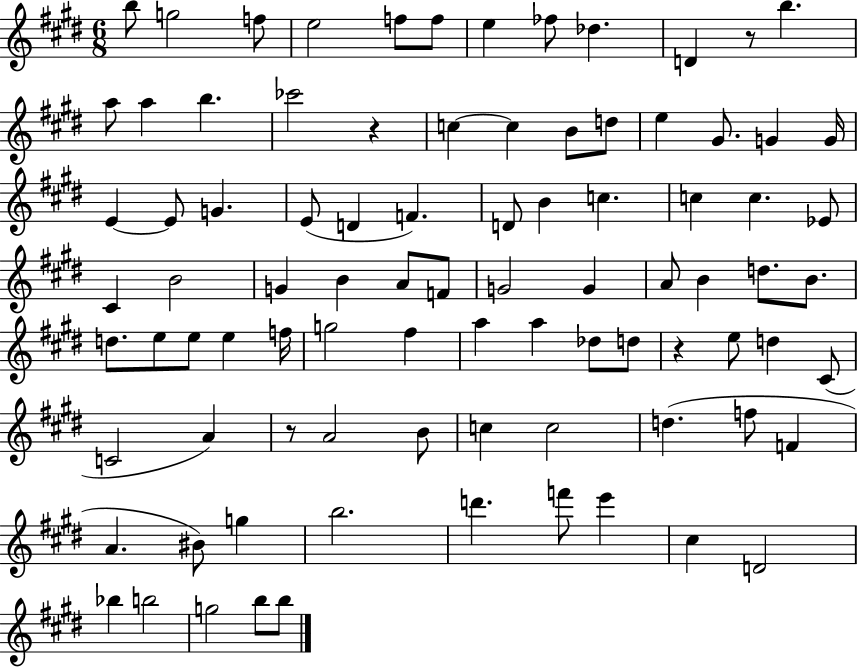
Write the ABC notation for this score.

X:1
T:
M:6/8
L:1/8
K:E
b =g4 =f | e4 =f =f | e2 _f _d3 | =D2 z b3 |
a a2 b3 | _c'4 z2 | =c2- =c2 B =d | e2 G3/2 =G2 =G/2 |
E2- E =G3 | (E =D2 =F3) | =D B2 =c3 | =c2 =c3 _E |
C2 B4 | =G2 B2 A =F | =G4 =G2 | A B2 =d3/2 B3/2 |
=d3/2 e e e2 =f/2 | =g4 f2 | a2 a2 _d =d | z2 e =d2 (C |
=C4 A2) | z A4 B | =c2 =c4 | (=d3 =f =F2 |
A3 ^B) =g2 | b6 | =d'3 =f' e'2 | c2 =D4 |
_b2 =b4 | =g4 b b |]